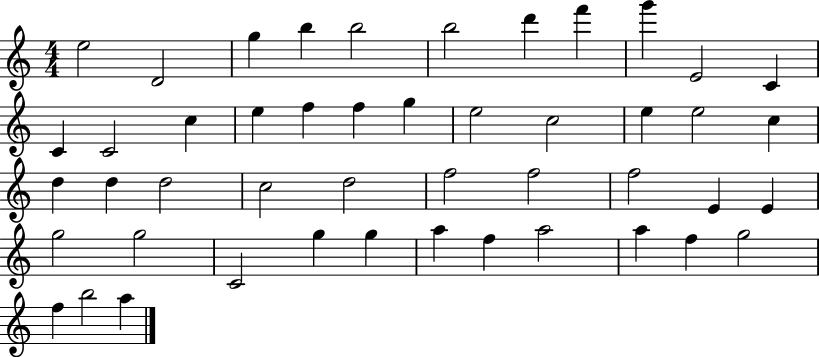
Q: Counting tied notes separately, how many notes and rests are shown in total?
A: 47